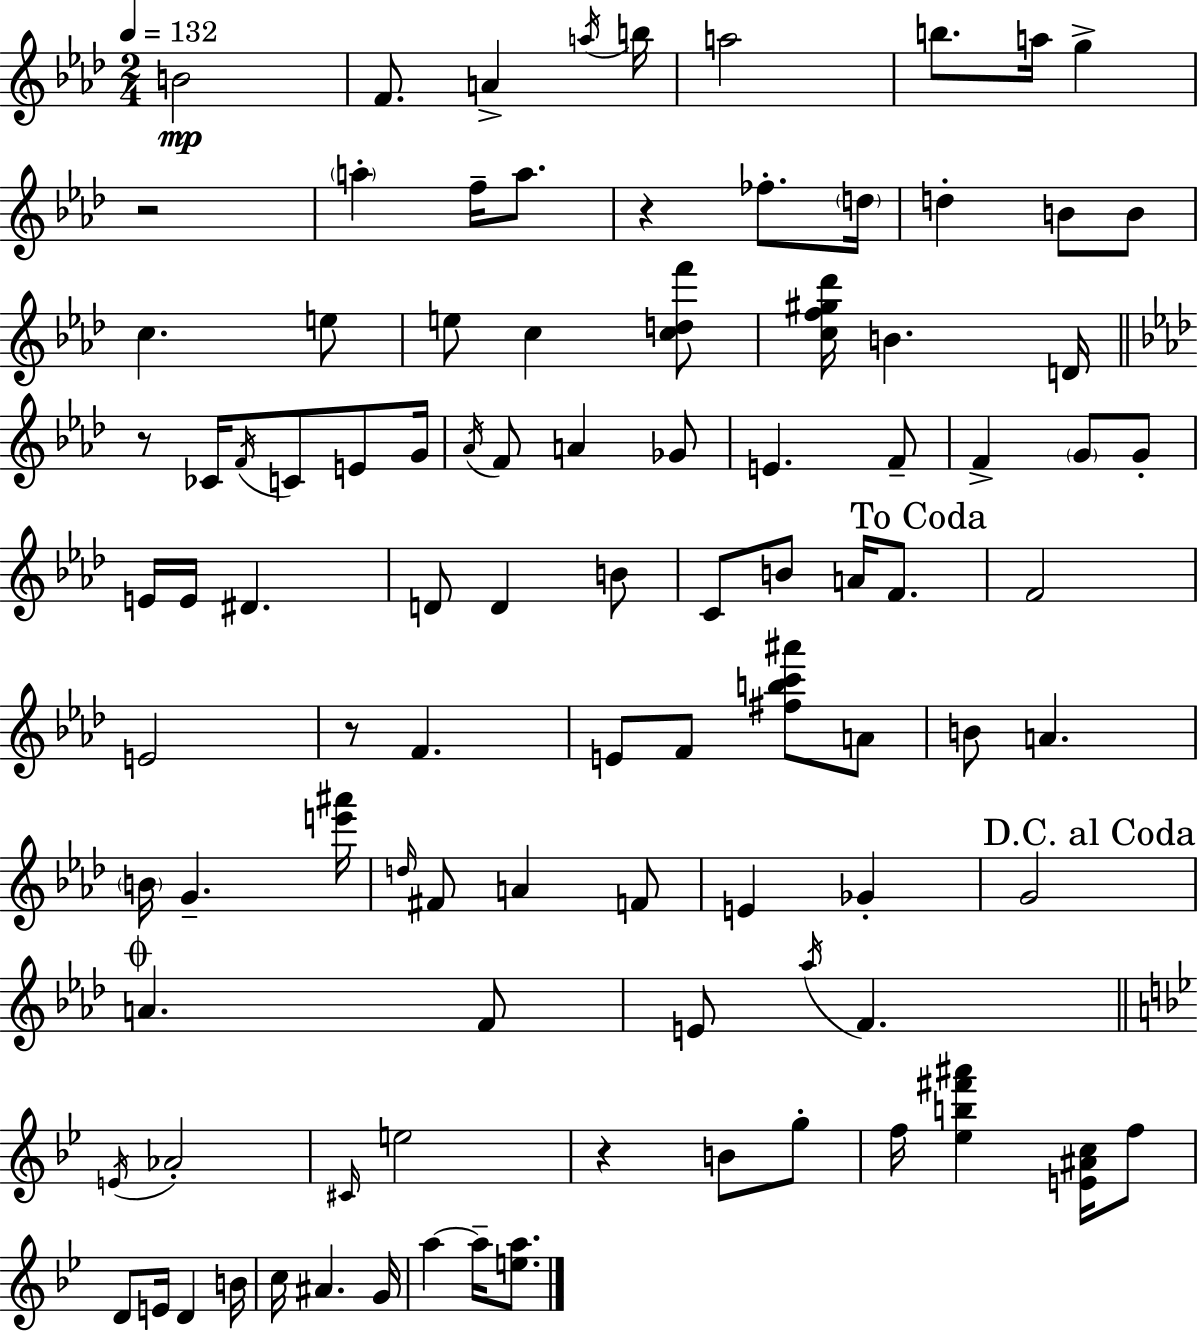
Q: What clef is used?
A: treble